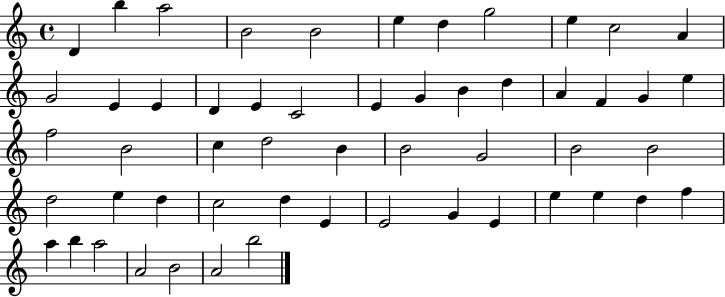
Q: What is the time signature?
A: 4/4